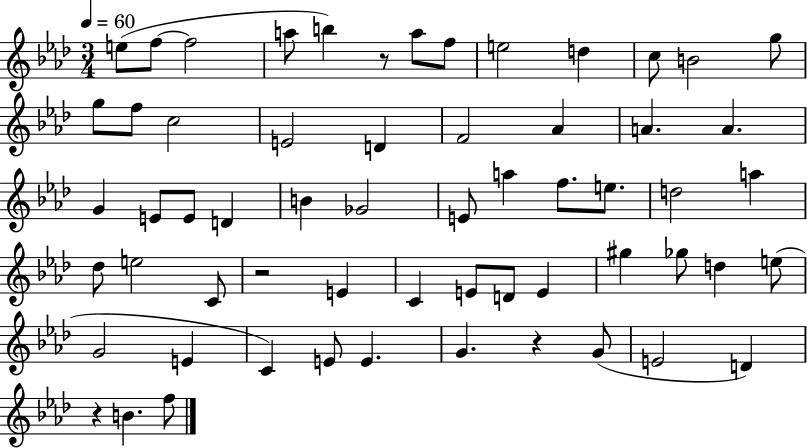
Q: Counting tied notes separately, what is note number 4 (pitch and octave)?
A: A5